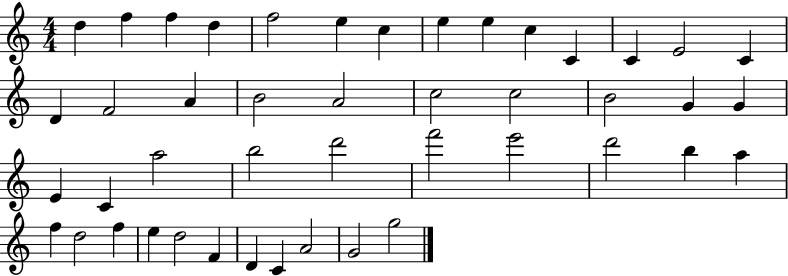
D5/q F5/q F5/q D5/q F5/h E5/q C5/q E5/q E5/q C5/q C4/q C4/q E4/h C4/q D4/q F4/h A4/q B4/h A4/h C5/h C5/h B4/h G4/q G4/q E4/q C4/q A5/h B5/h D6/h F6/h E6/h D6/h B5/q A5/q F5/q D5/h F5/q E5/q D5/h F4/q D4/q C4/q A4/h G4/h G5/h